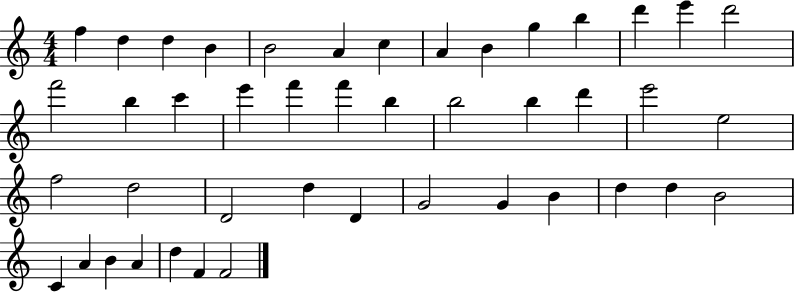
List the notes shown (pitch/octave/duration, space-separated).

F5/q D5/q D5/q B4/q B4/h A4/q C5/q A4/q B4/q G5/q B5/q D6/q E6/q D6/h F6/h B5/q C6/q E6/q F6/q F6/q B5/q B5/h B5/q D6/q E6/h E5/h F5/h D5/h D4/h D5/q D4/q G4/h G4/q B4/q D5/q D5/q B4/h C4/q A4/q B4/q A4/q D5/q F4/q F4/h